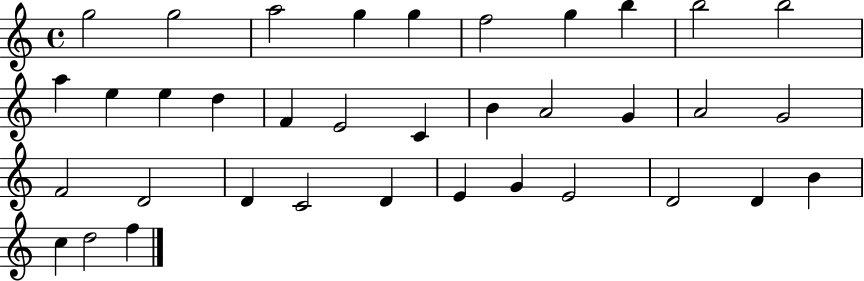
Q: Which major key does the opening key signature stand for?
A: C major